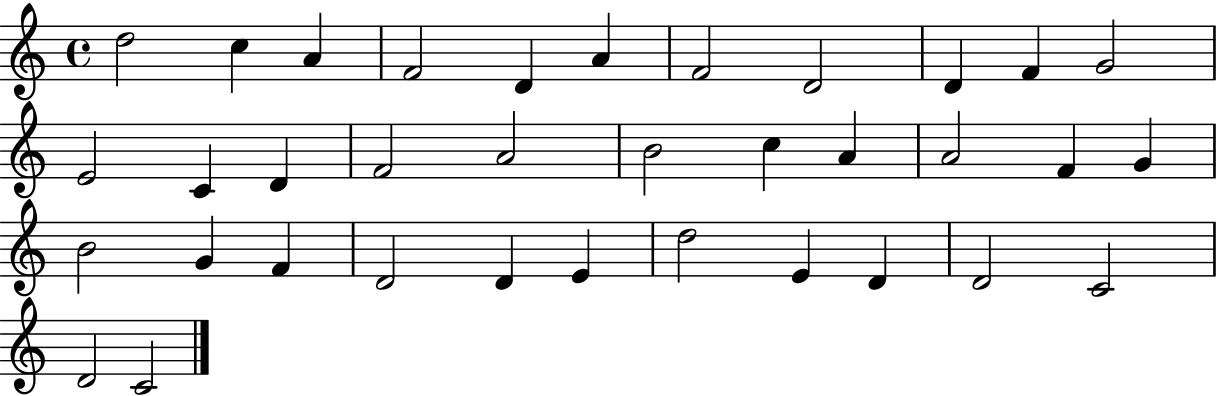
D5/h C5/q A4/q F4/h D4/q A4/q F4/h D4/h D4/q F4/q G4/h E4/h C4/q D4/q F4/h A4/h B4/h C5/q A4/q A4/h F4/q G4/q B4/h G4/q F4/q D4/h D4/q E4/q D5/h E4/q D4/q D4/h C4/h D4/h C4/h